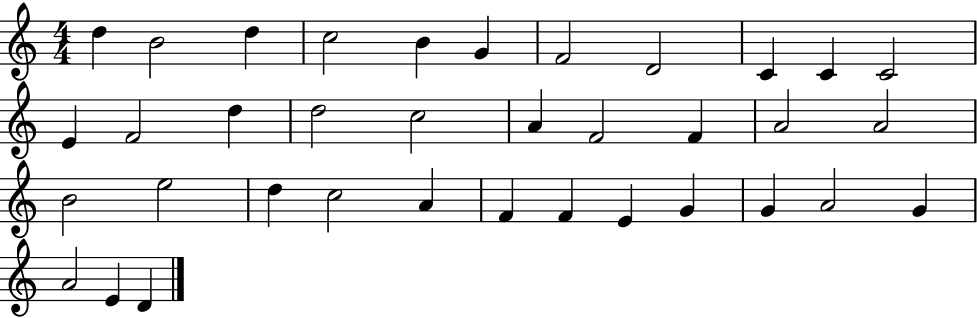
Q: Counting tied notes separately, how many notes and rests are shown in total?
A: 36